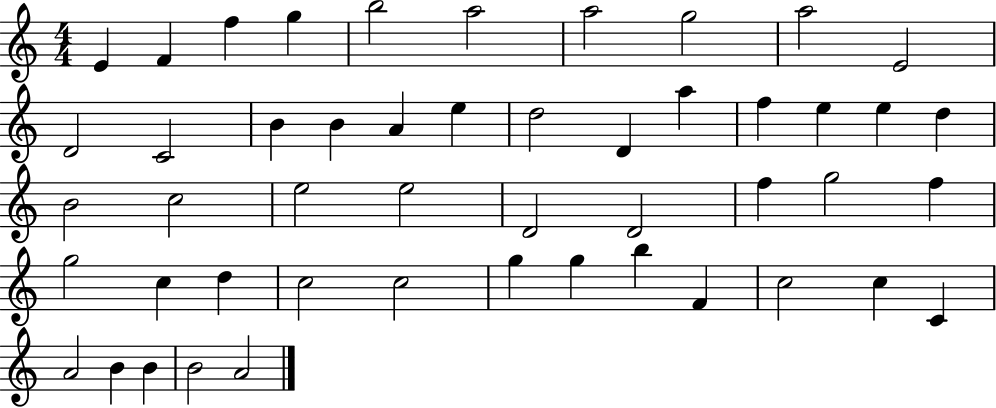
E4/q F4/q F5/q G5/q B5/h A5/h A5/h G5/h A5/h E4/h D4/h C4/h B4/q B4/q A4/q E5/q D5/h D4/q A5/q F5/q E5/q E5/q D5/q B4/h C5/h E5/h E5/h D4/h D4/h F5/q G5/h F5/q G5/h C5/q D5/q C5/h C5/h G5/q G5/q B5/q F4/q C5/h C5/q C4/q A4/h B4/q B4/q B4/h A4/h